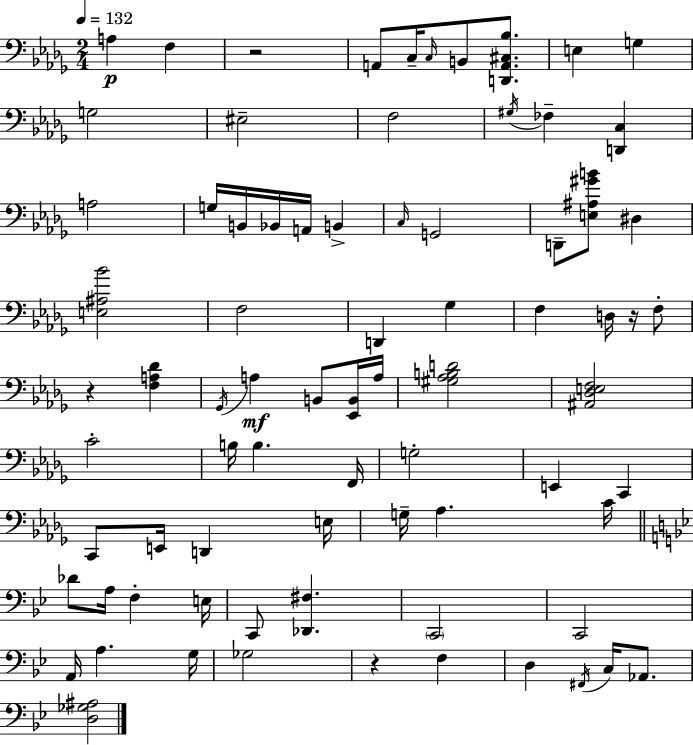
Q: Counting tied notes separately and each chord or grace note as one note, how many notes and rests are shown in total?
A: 77